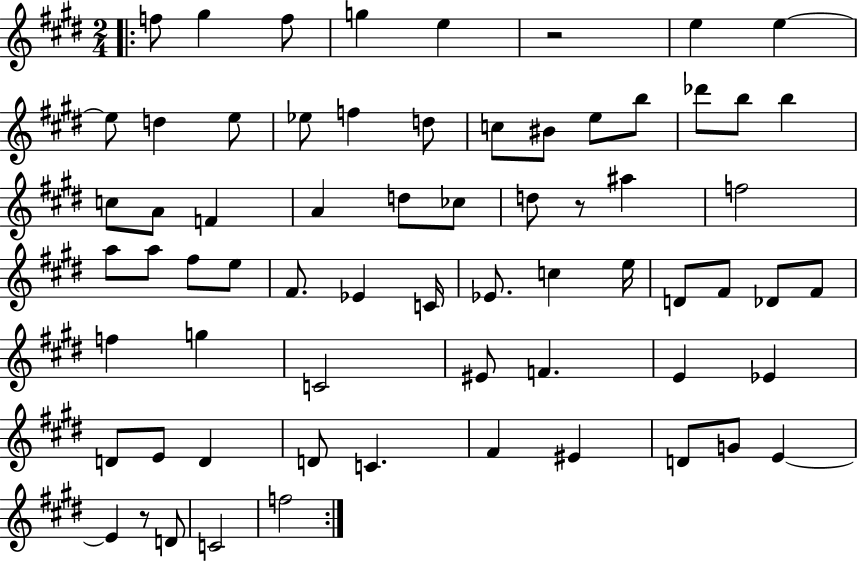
{
  \clef treble
  \numericTimeSignature
  \time 2/4
  \key e \major
  \repeat volta 2 { \bar ".|:" f''8 gis''4 f''8 | g''4 e''4 | r2 | e''4 e''4~ | \break e''8 d''4 e''8 | ees''8 f''4 d''8 | c''8 bis'8 e''8 b''8 | des'''8 b''8 b''4 | \break c''8 a'8 f'4 | a'4 d''8 ces''8 | d''8 r8 ais''4 | f''2 | \break a''8 a''8 fis''8 e''8 | fis'8. ees'4 c'16 | ees'8. c''4 e''16 | d'8 fis'8 des'8 fis'8 | \break f''4 g''4 | c'2 | eis'8 f'4. | e'4 ees'4 | \break d'8 e'8 d'4 | d'8 c'4. | fis'4 eis'4 | d'8 g'8 e'4~ | \break e'4 r8 d'8 | c'2 | f''2 | }
}